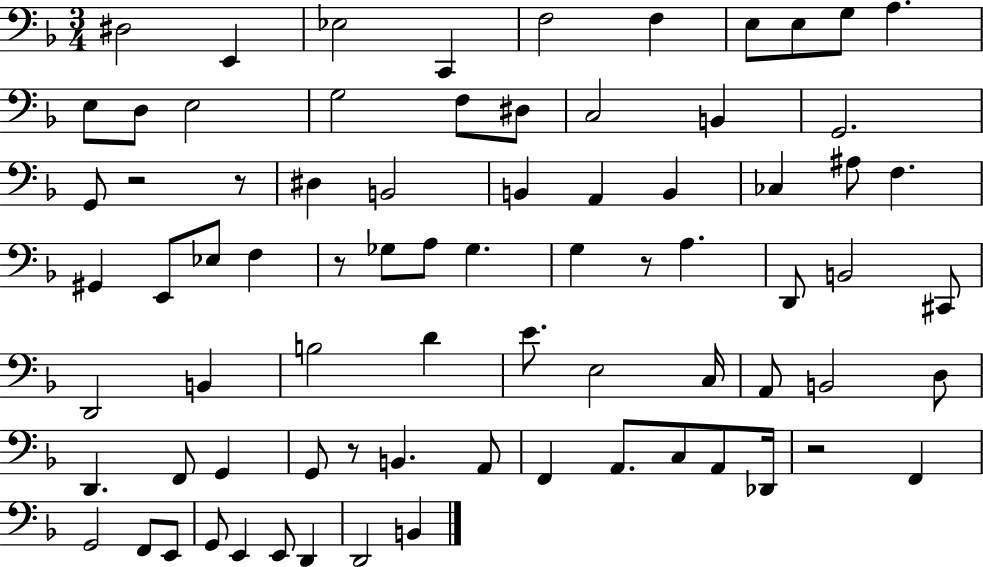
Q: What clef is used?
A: bass